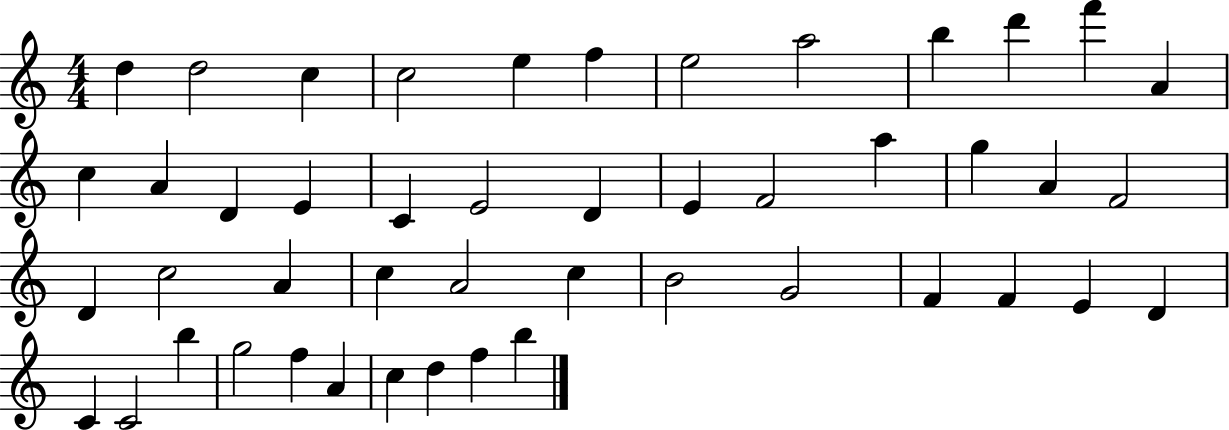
{
  \clef treble
  \numericTimeSignature
  \time 4/4
  \key c \major
  d''4 d''2 c''4 | c''2 e''4 f''4 | e''2 a''2 | b''4 d'''4 f'''4 a'4 | \break c''4 a'4 d'4 e'4 | c'4 e'2 d'4 | e'4 f'2 a''4 | g''4 a'4 f'2 | \break d'4 c''2 a'4 | c''4 a'2 c''4 | b'2 g'2 | f'4 f'4 e'4 d'4 | \break c'4 c'2 b''4 | g''2 f''4 a'4 | c''4 d''4 f''4 b''4 | \bar "|."
}